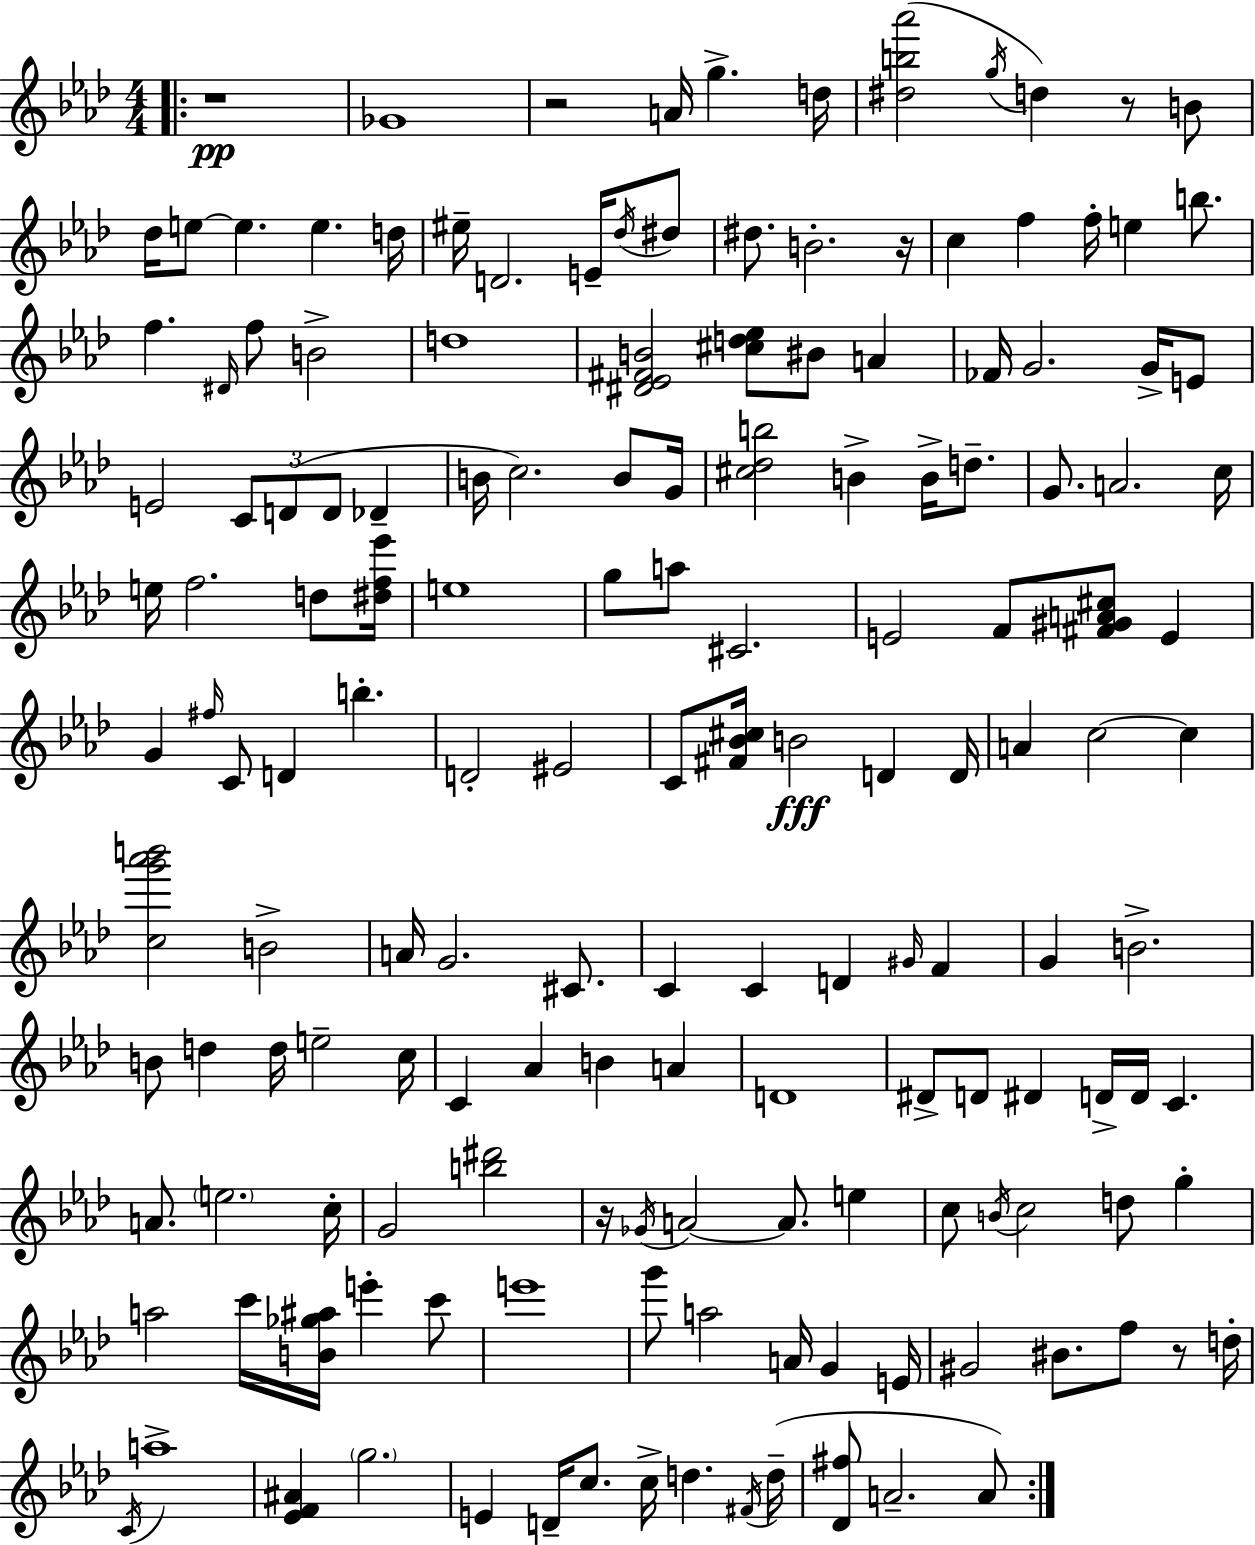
{
  \clef treble
  \numericTimeSignature
  \time 4/4
  \key f \minor
  \repeat volta 2 { \bar ".|:" r1\pp | ges'1 | r2 a'16 g''4.-> d''16 | <dis'' b'' aes'''>2( \acciaccatura { g''16 } d''4) r8 b'8 | \break des''16 e''8~ e''4. e''4. d''16 | eis''16-- d'2. e'16-- \acciaccatura { des''16 } dis''8 | dis''8. b'2.-. r16 | c''4 f''4 f''16-. e''4 b''8. | \break f''4. \grace { dis'16 } f''8 b'2-> | d''1 | <dis' ees' fis' b'>2 <cis'' d'' ees''>8 bis'8 a'4 | fes'16 g'2. g'16-> e'8 | \break e'2 \tuplet 3/2 { c'8 d'8( d'8 } des'4-- | b'16 c''2.) b'8 g'16 | <cis'' des'' b''>2 b'4-> b'16-> d''8.-- | g'8. a'2. c''16 | \break e''16 f''2. d''8 <dis'' f'' ees'''>16 | e''1 | g''8 a''8 cis'2. | e'2 f'8 <fis' gis' a' cis''>8 e'4 | \break g'4 \grace { fis''16 } c'8 d'4 b''4.-. | d'2-. eis'2 | c'8 <fis' bes' cis''>16 b'2\fff d'4 d'16 | a'4 c''2~ c''4 | \break <c'' g''' aes''' b'''>2 b'2-> | a'16 g'2. cis'8. | c'4 c'4 d'4 \grace { gis'16 } f'4 | g'4 b'2.-> | \break b'8 d''4 d''16 e''2-- c''16 | c'4 aes'4 b'4 a'4 | d'1 | dis'8-> d'8 dis'4 d'16-> d'16 c'4. | \break a'8. \parenthesize e''2. c''16-. | g'2 <b'' dis'''>2 | r16 \acciaccatura { ges'16 } a'2~ a'8. e''4 | c''8 \acciaccatura { b'16 } c''2 d''8 g''4-. | \break a''2 c'''16 <b' ges'' ais''>16 e'''4-. c'''8 | e'''1 | g'''8 a''2 a'16 g'4 e'16 | gis'2 bis'8. f''8 r8 d''16-. | \break \acciaccatura { c'16 } a''1-> | <ees' f' ais'>4 \parenthesize g''2. | e'4 d'16-- c''8. c''16-> d''4. \acciaccatura { fis'16 }( d''16-- | <des' fis''>8 a'2.-- a'8) | \break }
}